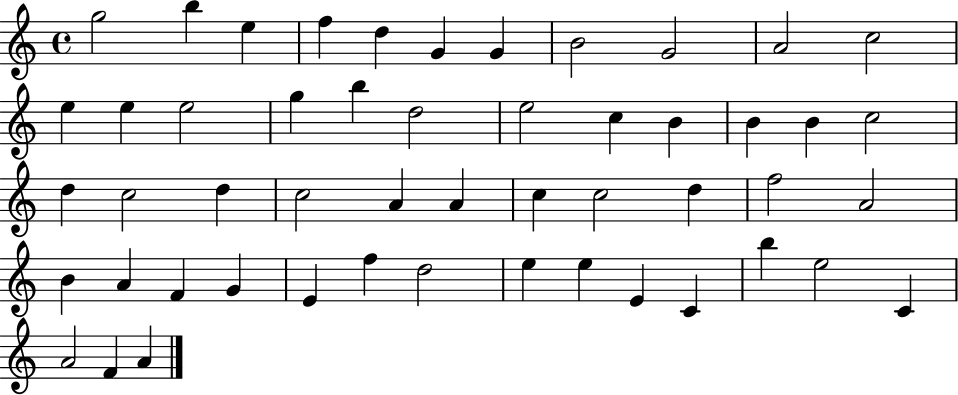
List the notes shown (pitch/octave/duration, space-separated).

G5/h B5/q E5/q F5/q D5/q G4/q G4/q B4/h G4/h A4/h C5/h E5/q E5/q E5/h G5/q B5/q D5/h E5/h C5/q B4/q B4/q B4/q C5/h D5/q C5/h D5/q C5/h A4/q A4/q C5/q C5/h D5/q F5/h A4/h B4/q A4/q F4/q G4/q E4/q F5/q D5/h E5/q E5/q E4/q C4/q B5/q E5/h C4/q A4/h F4/q A4/q